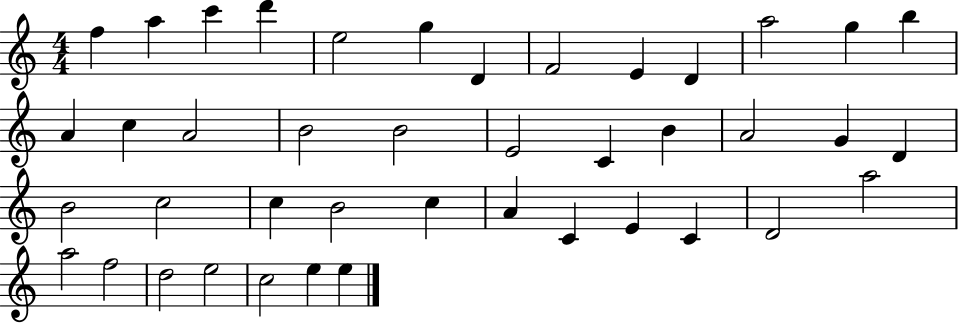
F5/q A5/q C6/q D6/q E5/h G5/q D4/q F4/h E4/q D4/q A5/h G5/q B5/q A4/q C5/q A4/h B4/h B4/h E4/h C4/q B4/q A4/h G4/q D4/q B4/h C5/h C5/q B4/h C5/q A4/q C4/q E4/q C4/q D4/h A5/h A5/h F5/h D5/h E5/h C5/h E5/q E5/q